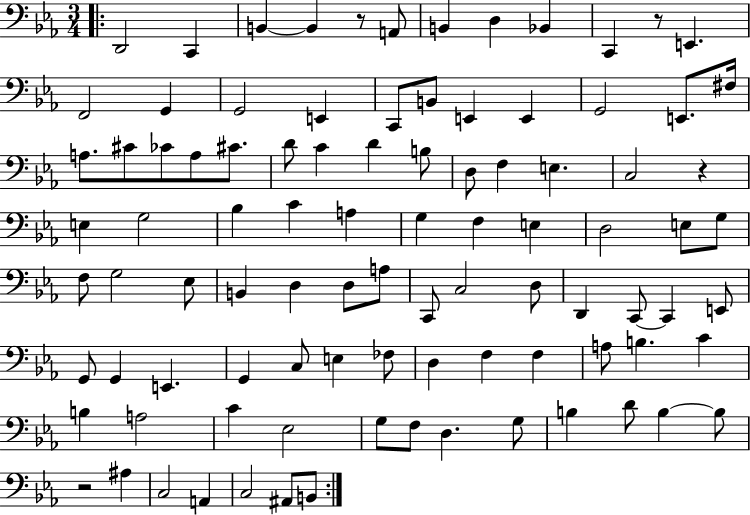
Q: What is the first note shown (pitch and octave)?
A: D2